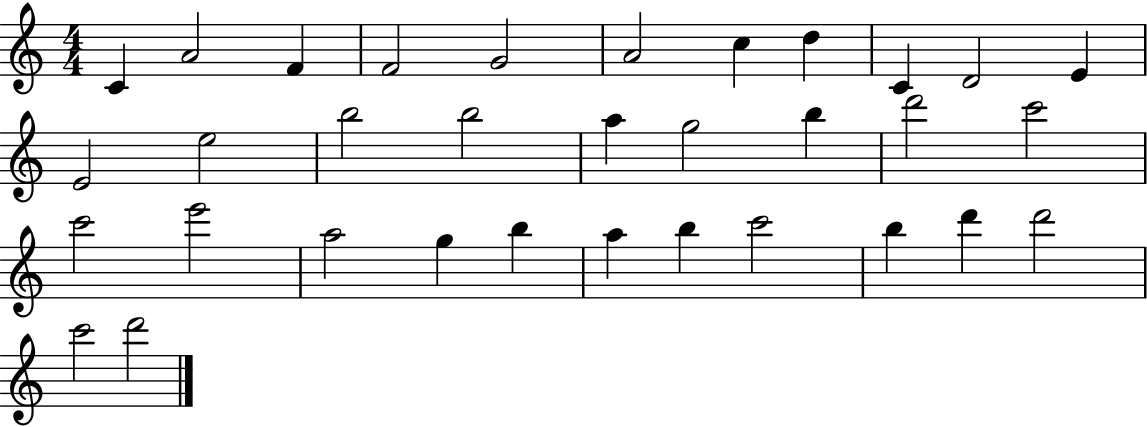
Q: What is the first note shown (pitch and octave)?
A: C4